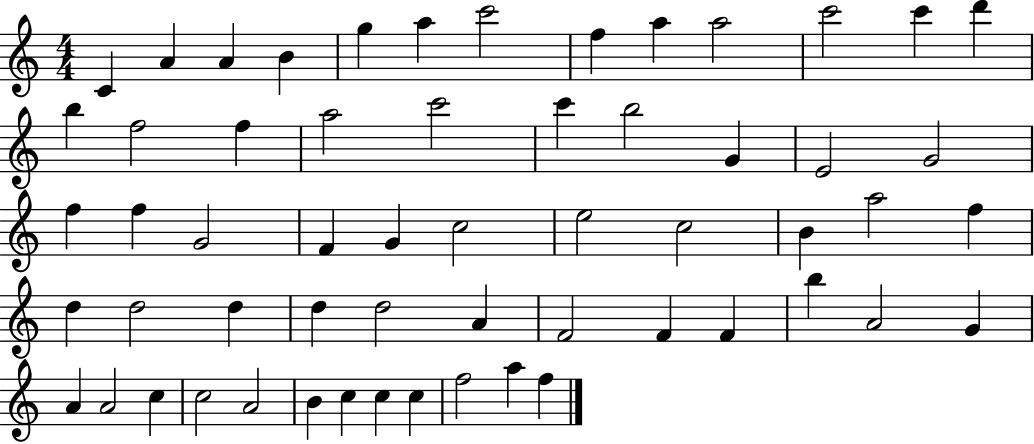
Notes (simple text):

C4/q A4/q A4/q B4/q G5/q A5/q C6/h F5/q A5/q A5/h C6/h C6/q D6/q B5/q F5/h F5/q A5/h C6/h C6/q B5/h G4/q E4/h G4/h F5/q F5/q G4/h F4/q G4/q C5/h E5/h C5/h B4/q A5/h F5/q D5/q D5/h D5/q D5/q D5/h A4/q F4/h F4/q F4/q B5/q A4/h G4/q A4/q A4/h C5/q C5/h A4/h B4/q C5/q C5/q C5/q F5/h A5/q F5/q